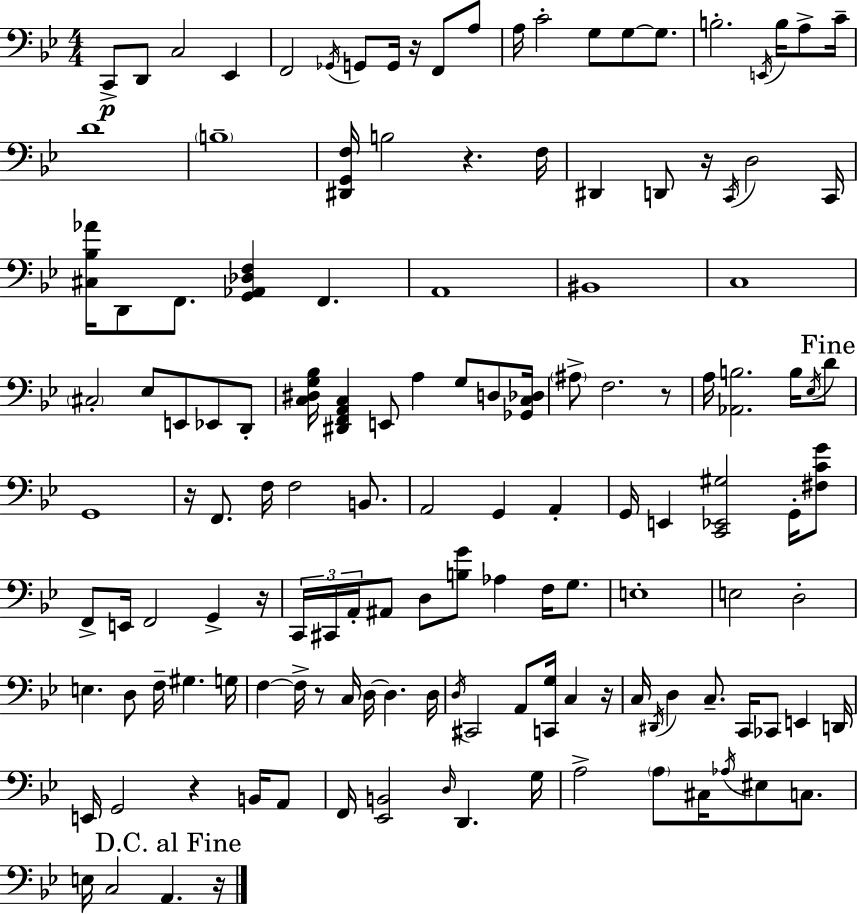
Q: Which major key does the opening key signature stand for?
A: Bb major